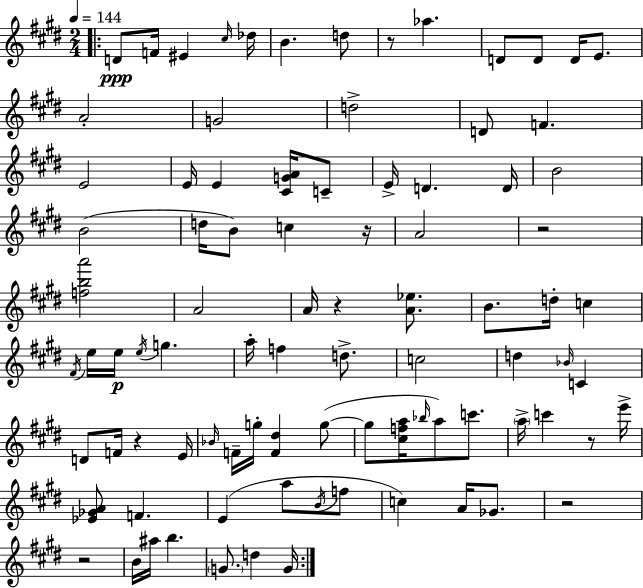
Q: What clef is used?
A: treble